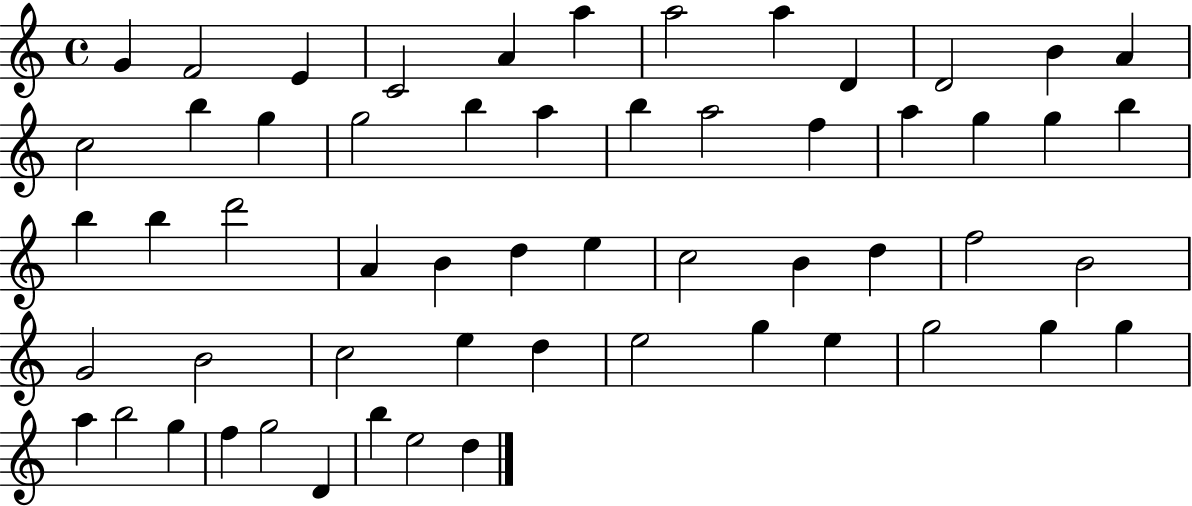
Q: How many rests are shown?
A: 0